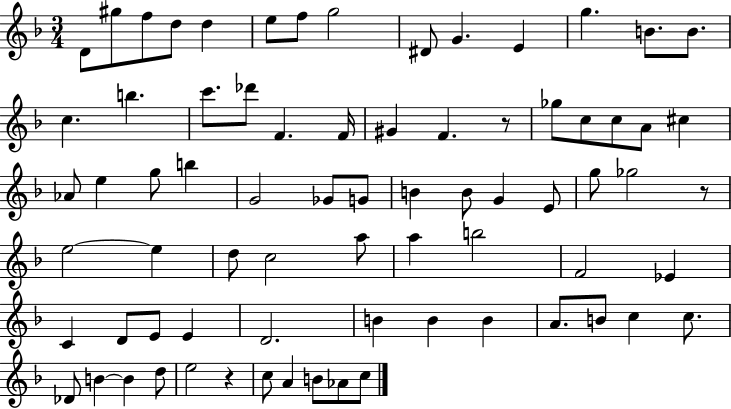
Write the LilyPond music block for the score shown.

{
  \clef treble
  \numericTimeSignature
  \time 3/4
  \key f \major
  d'8 gis''8 f''8 d''8 d''4 | e''8 f''8 g''2 | dis'8 g'4. e'4 | g''4. b'8. b'8. | \break c''4. b''4. | c'''8. des'''8 f'4. f'16 | gis'4 f'4. r8 | ges''8 c''8 c''8 a'8 cis''4 | \break aes'8 e''4 g''8 b''4 | g'2 ges'8 g'8 | b'4 b'8 g'4 e'8 | g''8 ges''2 r8 | \break e''2~ e''4 | d''8 c''2 a''8 | a''4 b''2 | f'2 ees'4 | \break c'4 d'8 e'8 e'4 | d'2. | b'4 b'4 b'4 | a'8. b'8 c''4 c''8. | \break des'8 b'4~ b'4 d''8 | e''2 r4 | c''8 a'4 b'8 aes'8 c''8 | \bar "|."
}